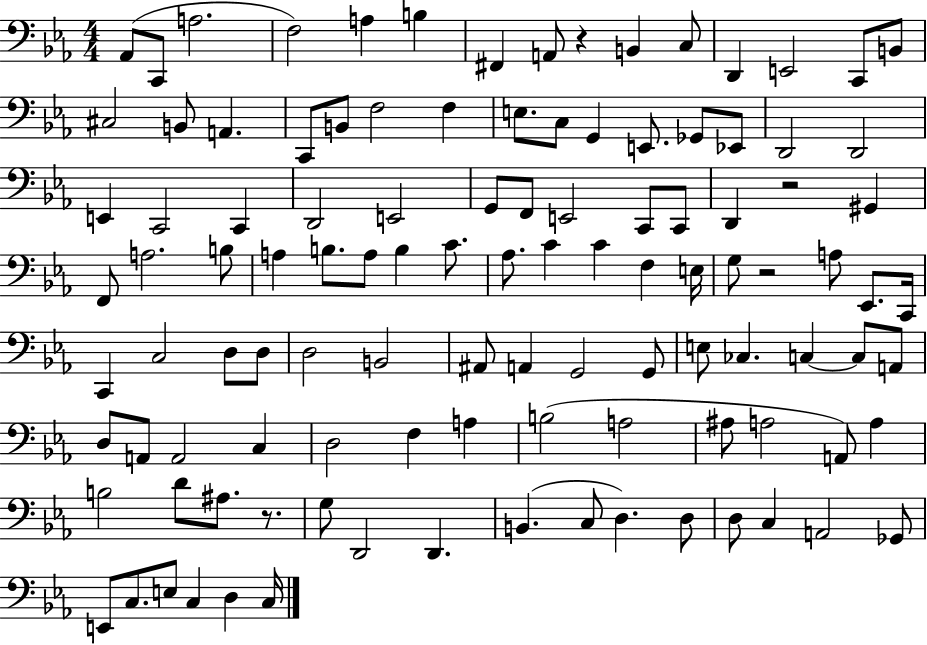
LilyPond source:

{
  \clef bass
  \numericTimeSignature
  \time 4/4
  \key ees \major
  aes,8( c,8 a2. | f2) a4 b4 | fis,4 a,8 r4 b,4 c8 | d,4 e,2 c,8 b,8 | \break cis2 b,8 a,4. | c,8 b,8 f2 f4 | e8. c8 g,4 e,8. ges,8 ees,8 | d,2 d,2 | \break e,4 c,2 c,4 | d,2 e,2 | g,8 f,8 e,2 c,8 c,8 | d,4 r2 gis,4 | \break f,8 a2. b8 | a4 b8. a8 b4 c'8. | aes8. c'4 c'4 f4 e16 | g8 r2 a8 ees,8. c,16 | \break c,4 c2 d8 d8 | d2 b,2 | ais,8 a,4 g,2 g,8 | e8 ces4. c4~ c8 a,8 | \break d8 a,8 a,2 c4 | d2 f4 a4 | b2( a2 | ais8 a2 a,8) a4 | \break b2 d'8 ais8. r8. | g8 d,2 d,4. | b,4.( c8 d4.) d8 | d8 c4 a,2 ges,8 | \break e,8 c8. e8 c4 d4 c16 | \bar "|."
}